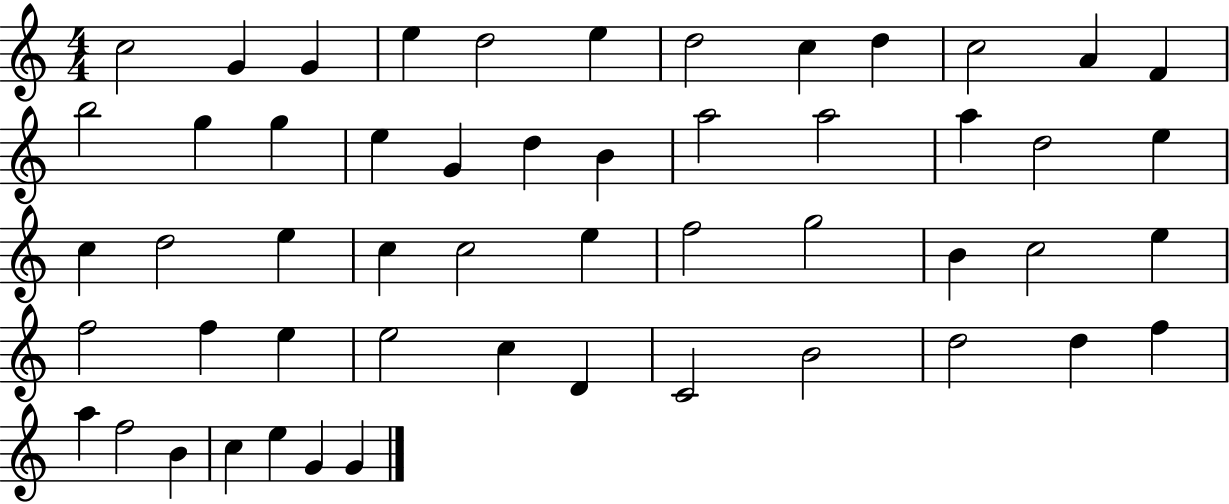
{
  \clef treble
  \numericTimeSignature
  \time 4/4
  \key c \major
  c''2 g'4 g'4 | e''4 d''2 e''4 | d''2 c''4 d''4 | c''2 a'4 f'4 | \break b''2 g''4 g''4 | e''4 g'4 d''4 b'4 | a''2 a''2 | a''4 d''2 e''4 | \break c''4 d''2 e''4 | c''4 c''2 e''4 | f''2 g''2 | b'4 c''2 e''4 | \break f''2 f''4 e''4 | e''2 c''4 d'4 | c'2 b'2 | d''2 d''4 f''4 | \break a''4 f''2 b'4 | c''4 e''4 g'4 g'4 | \bar "|."
}